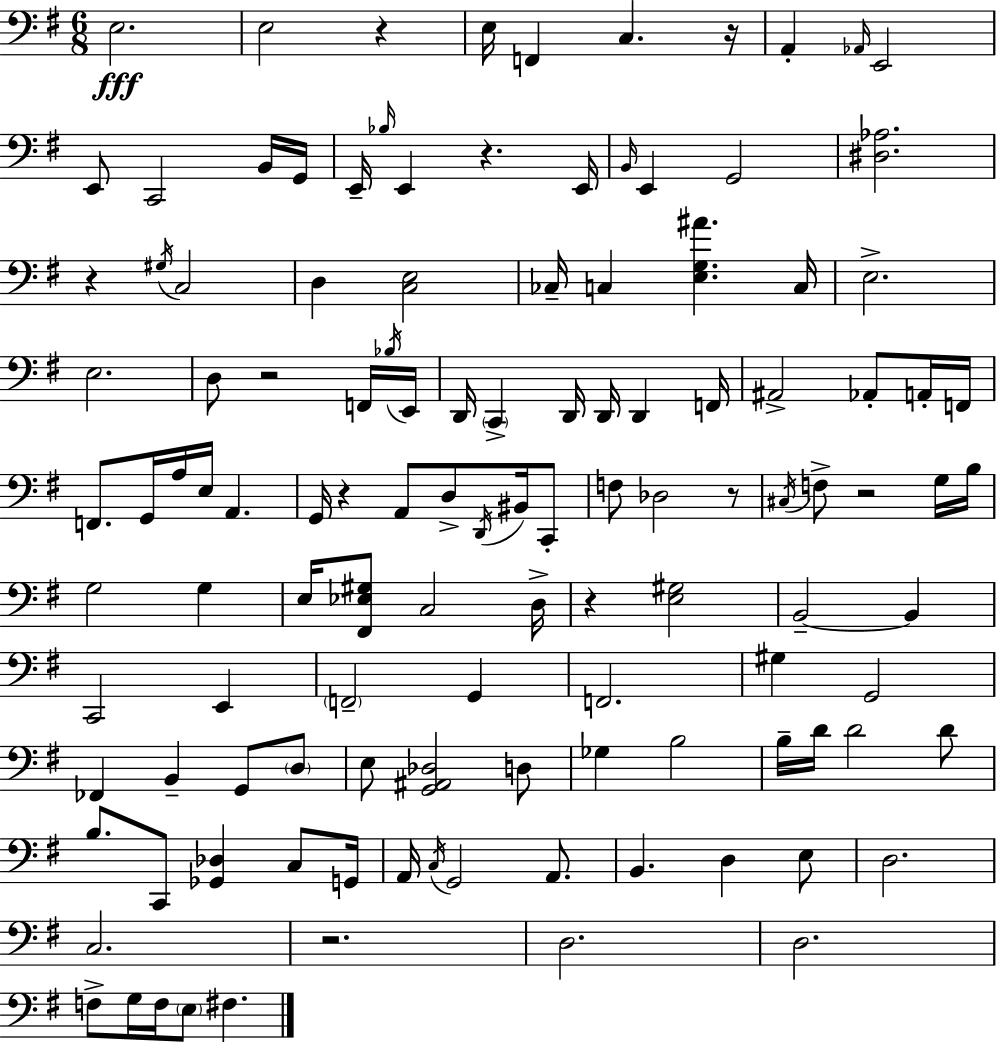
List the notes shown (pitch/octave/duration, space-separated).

E3/h. E3/h R/q E3/s F2/q C3/q. R/s A2/q {Ab2/s} E2/h E2/e C2/h B2/s G2/s E2/s {Bb3/s} E2/q R/q. E2/s {B2/s} E2/q G2/h [D#3,Ab3]/h. R/q {G#3/s} C3/h D3/q [C3,E3]/h Cb3/s C3/q [E3,G3,A#4]/q. C3/s E3/h. E3/h. D3/e R/h F2/s {Bb3/s} E2/s D2/s C2/q D2/s D2/s D2/q F2/s A#2/h Ab2/e A2/s F2/s F2/e. G2/s A3/s E3/s A2/q. G2/s R/q A2/e D3/e {D2/s} B#2/s C2/e F3/e Db3/h R/e {C#3/s} F3/e R/h G3/s B3/s G3/h G3/q E3/s [F#2,Eb3,G#3]/e C3/h D3/s R/q [E3,G#3]/h B2/h B2/q C2/h E2/q F2/h G2/q F2/h. G#3/q G2/h Fb2/q B2/q G2/e D3/e E3/e [G2,A#2,Db3]/h D3/e Gb3/q B3/h B3/s D4/s D4/h D4/e B3/e. C2/e [Gb2,Db3]/q C3/e G2/s A2/s {C3/s} G2/h A2/e. B2/q. D3/q E3/e D3/h. C3/h. R/h. D3/h. D3/h. F3/e G3/s F3/s E3/e F#3/q.